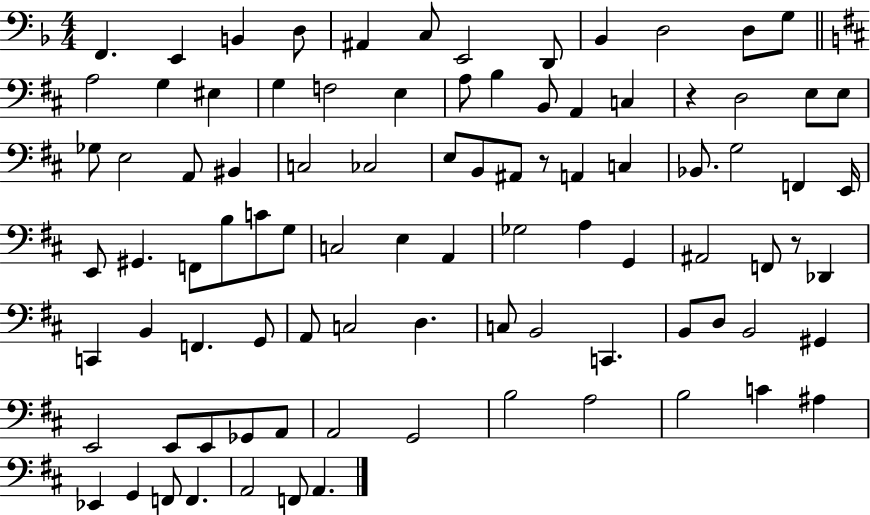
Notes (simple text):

F2/q. E2/q B2/q D3/e A#2/q C3/e E2/h D2/e Bb2/q D3/h D3/e G3/e A3/h G3/q E#3/q G3/q F3/h E3/q A3/e B3/q B2/e A2/q C3/q R/q D3/h E3/e E3/e Gb3/e E3/h A2/e B#2/q C3/h Cb3/h E3/e B2/e A#2/e R/e A2/q C3/q Bb2/e. G3/h F2/q E2/s E2/e G#2/q. F2/e B3/e C4/e G3/e C3/h E3/q A2/q Gb3/h A3/q G2/q A#2/h F2/e R/e Db2/q C2/q B2/q F2/q. G2/e A2/e C3/h D3/q. C3/e B2/h C2/q. B2/e D3/e B2/h G#2/q E2/h E2/e E2/e Gb2/e A2/e A2/h G2/h B3/h A3/h B3/h C4/q A#3/q Eb2/q G2/q F2/e F2/q. A2/h F2/e A2/q.